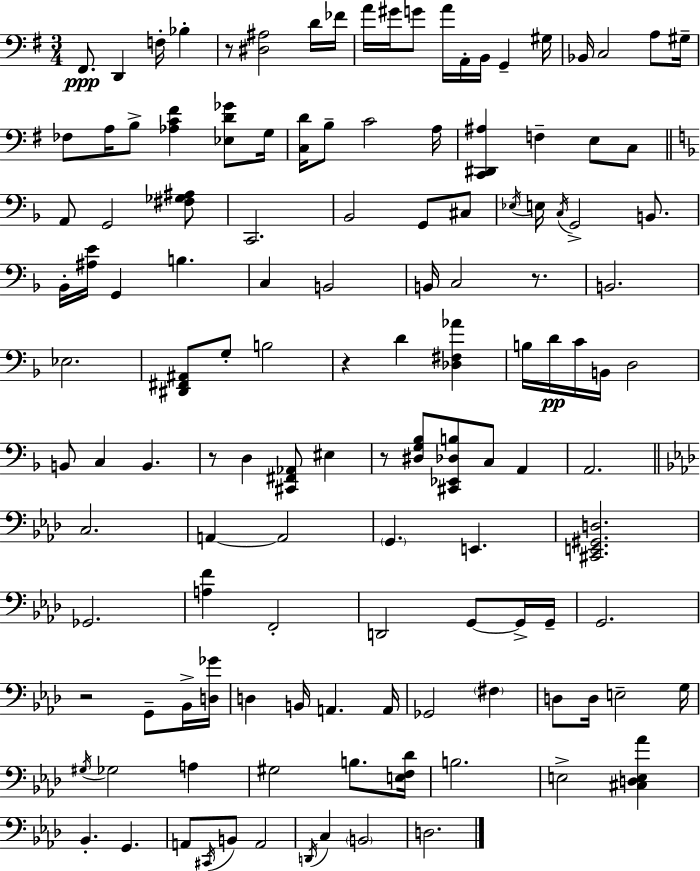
{
  \clef bass
  \numericTimeSignature
  \time 3/4
  \key e \minor
  fis,8.\ppp d,4 f16-. bes4-. | r8 <dis ais>2 d'16 fes'16 | a'16 gis'16 g'8 a'16 a,16-. b,16 g,4-- gis16 | bes,16 c2 a8 gis16-- | \break fes8 a16 b8-> <aes c' fis'>4 <ees d' ges'>8 g16 | <c d'>16 b8-- c'2 a16 | <c, dis, ais>4 f4-- e8 c8 | \bar "||" \break \key f \major a,8 g,2 <fis ges ais>8 | c,2. | bes,2 g,8 cis8 | \acciaccatura { ees16 } e16 \acciaccatura { c16 } g,2-> b,8. | \break bes,16-. <ais e'>16 g,4 b4. | c4 b,2 | b,16 c2 r8. | b,2. | \break ees2. | <dis, fis, ais,>8 g8-. b2 | r4 d'4 <des fis aes'>4 | b16 d'16\pp c'16 b,16 d2 | \break b,8 c4 b,4. | r8 d4 <cis, fis, aes,>8 eis4 | r8 <dis g bes>8 <cis, ees, des b>8 c8 a,4 | a,2. | \break \bar "||" \break \key f \minor c2. | a,4~ a,2 | \parenthesize g,4. e,4. | <cis, e, gis, d>2. | \break ges,2. | <a f'>4 f,2-. | d,2 g,8~ g,16-> g,16-- | g,2. | \break r2 g,8-- bes,16-> <d ges'>16 | d4 b,16 a,4. a,16 | ges,2 \parenthesize fis4 | d8 d16 e2-- g16 | \break \acciaccatura { gis16 } ges2 a4 | gis2 b8. <e f des'>16 | b2. | e2-> <cis d e aes'>4 | \break bes,4.-. g,4. | a,8 \acciaccatura { cis,16 } b,8 a,2 | \acciaccatura { d,16 } c4 \parenthesize b,2 | d2. | \break \bar "|."
}